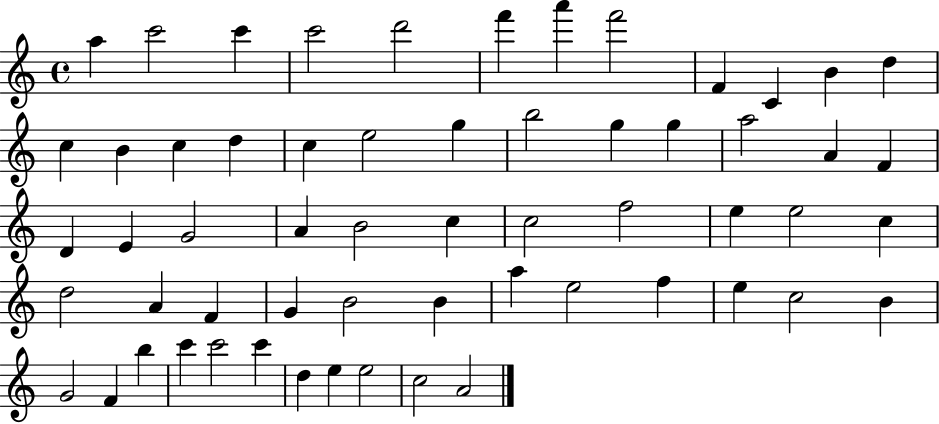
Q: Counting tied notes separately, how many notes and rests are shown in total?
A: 59